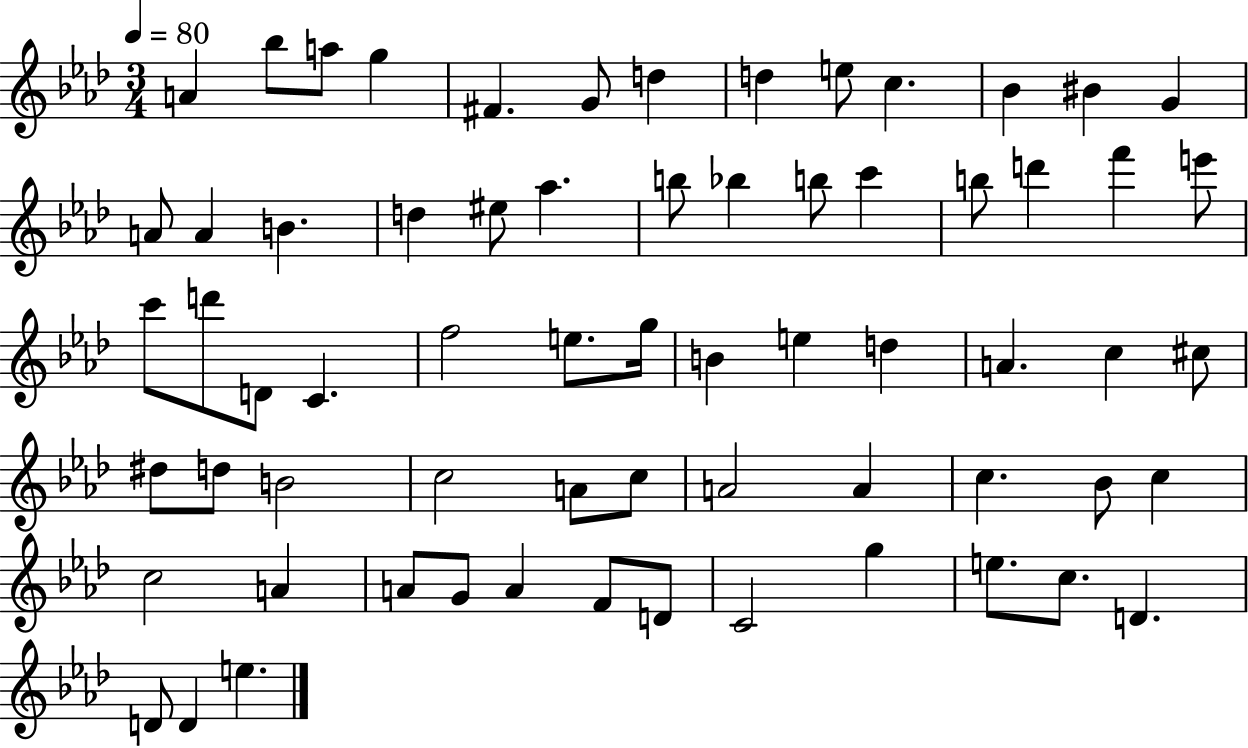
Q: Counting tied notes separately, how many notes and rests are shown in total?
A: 66